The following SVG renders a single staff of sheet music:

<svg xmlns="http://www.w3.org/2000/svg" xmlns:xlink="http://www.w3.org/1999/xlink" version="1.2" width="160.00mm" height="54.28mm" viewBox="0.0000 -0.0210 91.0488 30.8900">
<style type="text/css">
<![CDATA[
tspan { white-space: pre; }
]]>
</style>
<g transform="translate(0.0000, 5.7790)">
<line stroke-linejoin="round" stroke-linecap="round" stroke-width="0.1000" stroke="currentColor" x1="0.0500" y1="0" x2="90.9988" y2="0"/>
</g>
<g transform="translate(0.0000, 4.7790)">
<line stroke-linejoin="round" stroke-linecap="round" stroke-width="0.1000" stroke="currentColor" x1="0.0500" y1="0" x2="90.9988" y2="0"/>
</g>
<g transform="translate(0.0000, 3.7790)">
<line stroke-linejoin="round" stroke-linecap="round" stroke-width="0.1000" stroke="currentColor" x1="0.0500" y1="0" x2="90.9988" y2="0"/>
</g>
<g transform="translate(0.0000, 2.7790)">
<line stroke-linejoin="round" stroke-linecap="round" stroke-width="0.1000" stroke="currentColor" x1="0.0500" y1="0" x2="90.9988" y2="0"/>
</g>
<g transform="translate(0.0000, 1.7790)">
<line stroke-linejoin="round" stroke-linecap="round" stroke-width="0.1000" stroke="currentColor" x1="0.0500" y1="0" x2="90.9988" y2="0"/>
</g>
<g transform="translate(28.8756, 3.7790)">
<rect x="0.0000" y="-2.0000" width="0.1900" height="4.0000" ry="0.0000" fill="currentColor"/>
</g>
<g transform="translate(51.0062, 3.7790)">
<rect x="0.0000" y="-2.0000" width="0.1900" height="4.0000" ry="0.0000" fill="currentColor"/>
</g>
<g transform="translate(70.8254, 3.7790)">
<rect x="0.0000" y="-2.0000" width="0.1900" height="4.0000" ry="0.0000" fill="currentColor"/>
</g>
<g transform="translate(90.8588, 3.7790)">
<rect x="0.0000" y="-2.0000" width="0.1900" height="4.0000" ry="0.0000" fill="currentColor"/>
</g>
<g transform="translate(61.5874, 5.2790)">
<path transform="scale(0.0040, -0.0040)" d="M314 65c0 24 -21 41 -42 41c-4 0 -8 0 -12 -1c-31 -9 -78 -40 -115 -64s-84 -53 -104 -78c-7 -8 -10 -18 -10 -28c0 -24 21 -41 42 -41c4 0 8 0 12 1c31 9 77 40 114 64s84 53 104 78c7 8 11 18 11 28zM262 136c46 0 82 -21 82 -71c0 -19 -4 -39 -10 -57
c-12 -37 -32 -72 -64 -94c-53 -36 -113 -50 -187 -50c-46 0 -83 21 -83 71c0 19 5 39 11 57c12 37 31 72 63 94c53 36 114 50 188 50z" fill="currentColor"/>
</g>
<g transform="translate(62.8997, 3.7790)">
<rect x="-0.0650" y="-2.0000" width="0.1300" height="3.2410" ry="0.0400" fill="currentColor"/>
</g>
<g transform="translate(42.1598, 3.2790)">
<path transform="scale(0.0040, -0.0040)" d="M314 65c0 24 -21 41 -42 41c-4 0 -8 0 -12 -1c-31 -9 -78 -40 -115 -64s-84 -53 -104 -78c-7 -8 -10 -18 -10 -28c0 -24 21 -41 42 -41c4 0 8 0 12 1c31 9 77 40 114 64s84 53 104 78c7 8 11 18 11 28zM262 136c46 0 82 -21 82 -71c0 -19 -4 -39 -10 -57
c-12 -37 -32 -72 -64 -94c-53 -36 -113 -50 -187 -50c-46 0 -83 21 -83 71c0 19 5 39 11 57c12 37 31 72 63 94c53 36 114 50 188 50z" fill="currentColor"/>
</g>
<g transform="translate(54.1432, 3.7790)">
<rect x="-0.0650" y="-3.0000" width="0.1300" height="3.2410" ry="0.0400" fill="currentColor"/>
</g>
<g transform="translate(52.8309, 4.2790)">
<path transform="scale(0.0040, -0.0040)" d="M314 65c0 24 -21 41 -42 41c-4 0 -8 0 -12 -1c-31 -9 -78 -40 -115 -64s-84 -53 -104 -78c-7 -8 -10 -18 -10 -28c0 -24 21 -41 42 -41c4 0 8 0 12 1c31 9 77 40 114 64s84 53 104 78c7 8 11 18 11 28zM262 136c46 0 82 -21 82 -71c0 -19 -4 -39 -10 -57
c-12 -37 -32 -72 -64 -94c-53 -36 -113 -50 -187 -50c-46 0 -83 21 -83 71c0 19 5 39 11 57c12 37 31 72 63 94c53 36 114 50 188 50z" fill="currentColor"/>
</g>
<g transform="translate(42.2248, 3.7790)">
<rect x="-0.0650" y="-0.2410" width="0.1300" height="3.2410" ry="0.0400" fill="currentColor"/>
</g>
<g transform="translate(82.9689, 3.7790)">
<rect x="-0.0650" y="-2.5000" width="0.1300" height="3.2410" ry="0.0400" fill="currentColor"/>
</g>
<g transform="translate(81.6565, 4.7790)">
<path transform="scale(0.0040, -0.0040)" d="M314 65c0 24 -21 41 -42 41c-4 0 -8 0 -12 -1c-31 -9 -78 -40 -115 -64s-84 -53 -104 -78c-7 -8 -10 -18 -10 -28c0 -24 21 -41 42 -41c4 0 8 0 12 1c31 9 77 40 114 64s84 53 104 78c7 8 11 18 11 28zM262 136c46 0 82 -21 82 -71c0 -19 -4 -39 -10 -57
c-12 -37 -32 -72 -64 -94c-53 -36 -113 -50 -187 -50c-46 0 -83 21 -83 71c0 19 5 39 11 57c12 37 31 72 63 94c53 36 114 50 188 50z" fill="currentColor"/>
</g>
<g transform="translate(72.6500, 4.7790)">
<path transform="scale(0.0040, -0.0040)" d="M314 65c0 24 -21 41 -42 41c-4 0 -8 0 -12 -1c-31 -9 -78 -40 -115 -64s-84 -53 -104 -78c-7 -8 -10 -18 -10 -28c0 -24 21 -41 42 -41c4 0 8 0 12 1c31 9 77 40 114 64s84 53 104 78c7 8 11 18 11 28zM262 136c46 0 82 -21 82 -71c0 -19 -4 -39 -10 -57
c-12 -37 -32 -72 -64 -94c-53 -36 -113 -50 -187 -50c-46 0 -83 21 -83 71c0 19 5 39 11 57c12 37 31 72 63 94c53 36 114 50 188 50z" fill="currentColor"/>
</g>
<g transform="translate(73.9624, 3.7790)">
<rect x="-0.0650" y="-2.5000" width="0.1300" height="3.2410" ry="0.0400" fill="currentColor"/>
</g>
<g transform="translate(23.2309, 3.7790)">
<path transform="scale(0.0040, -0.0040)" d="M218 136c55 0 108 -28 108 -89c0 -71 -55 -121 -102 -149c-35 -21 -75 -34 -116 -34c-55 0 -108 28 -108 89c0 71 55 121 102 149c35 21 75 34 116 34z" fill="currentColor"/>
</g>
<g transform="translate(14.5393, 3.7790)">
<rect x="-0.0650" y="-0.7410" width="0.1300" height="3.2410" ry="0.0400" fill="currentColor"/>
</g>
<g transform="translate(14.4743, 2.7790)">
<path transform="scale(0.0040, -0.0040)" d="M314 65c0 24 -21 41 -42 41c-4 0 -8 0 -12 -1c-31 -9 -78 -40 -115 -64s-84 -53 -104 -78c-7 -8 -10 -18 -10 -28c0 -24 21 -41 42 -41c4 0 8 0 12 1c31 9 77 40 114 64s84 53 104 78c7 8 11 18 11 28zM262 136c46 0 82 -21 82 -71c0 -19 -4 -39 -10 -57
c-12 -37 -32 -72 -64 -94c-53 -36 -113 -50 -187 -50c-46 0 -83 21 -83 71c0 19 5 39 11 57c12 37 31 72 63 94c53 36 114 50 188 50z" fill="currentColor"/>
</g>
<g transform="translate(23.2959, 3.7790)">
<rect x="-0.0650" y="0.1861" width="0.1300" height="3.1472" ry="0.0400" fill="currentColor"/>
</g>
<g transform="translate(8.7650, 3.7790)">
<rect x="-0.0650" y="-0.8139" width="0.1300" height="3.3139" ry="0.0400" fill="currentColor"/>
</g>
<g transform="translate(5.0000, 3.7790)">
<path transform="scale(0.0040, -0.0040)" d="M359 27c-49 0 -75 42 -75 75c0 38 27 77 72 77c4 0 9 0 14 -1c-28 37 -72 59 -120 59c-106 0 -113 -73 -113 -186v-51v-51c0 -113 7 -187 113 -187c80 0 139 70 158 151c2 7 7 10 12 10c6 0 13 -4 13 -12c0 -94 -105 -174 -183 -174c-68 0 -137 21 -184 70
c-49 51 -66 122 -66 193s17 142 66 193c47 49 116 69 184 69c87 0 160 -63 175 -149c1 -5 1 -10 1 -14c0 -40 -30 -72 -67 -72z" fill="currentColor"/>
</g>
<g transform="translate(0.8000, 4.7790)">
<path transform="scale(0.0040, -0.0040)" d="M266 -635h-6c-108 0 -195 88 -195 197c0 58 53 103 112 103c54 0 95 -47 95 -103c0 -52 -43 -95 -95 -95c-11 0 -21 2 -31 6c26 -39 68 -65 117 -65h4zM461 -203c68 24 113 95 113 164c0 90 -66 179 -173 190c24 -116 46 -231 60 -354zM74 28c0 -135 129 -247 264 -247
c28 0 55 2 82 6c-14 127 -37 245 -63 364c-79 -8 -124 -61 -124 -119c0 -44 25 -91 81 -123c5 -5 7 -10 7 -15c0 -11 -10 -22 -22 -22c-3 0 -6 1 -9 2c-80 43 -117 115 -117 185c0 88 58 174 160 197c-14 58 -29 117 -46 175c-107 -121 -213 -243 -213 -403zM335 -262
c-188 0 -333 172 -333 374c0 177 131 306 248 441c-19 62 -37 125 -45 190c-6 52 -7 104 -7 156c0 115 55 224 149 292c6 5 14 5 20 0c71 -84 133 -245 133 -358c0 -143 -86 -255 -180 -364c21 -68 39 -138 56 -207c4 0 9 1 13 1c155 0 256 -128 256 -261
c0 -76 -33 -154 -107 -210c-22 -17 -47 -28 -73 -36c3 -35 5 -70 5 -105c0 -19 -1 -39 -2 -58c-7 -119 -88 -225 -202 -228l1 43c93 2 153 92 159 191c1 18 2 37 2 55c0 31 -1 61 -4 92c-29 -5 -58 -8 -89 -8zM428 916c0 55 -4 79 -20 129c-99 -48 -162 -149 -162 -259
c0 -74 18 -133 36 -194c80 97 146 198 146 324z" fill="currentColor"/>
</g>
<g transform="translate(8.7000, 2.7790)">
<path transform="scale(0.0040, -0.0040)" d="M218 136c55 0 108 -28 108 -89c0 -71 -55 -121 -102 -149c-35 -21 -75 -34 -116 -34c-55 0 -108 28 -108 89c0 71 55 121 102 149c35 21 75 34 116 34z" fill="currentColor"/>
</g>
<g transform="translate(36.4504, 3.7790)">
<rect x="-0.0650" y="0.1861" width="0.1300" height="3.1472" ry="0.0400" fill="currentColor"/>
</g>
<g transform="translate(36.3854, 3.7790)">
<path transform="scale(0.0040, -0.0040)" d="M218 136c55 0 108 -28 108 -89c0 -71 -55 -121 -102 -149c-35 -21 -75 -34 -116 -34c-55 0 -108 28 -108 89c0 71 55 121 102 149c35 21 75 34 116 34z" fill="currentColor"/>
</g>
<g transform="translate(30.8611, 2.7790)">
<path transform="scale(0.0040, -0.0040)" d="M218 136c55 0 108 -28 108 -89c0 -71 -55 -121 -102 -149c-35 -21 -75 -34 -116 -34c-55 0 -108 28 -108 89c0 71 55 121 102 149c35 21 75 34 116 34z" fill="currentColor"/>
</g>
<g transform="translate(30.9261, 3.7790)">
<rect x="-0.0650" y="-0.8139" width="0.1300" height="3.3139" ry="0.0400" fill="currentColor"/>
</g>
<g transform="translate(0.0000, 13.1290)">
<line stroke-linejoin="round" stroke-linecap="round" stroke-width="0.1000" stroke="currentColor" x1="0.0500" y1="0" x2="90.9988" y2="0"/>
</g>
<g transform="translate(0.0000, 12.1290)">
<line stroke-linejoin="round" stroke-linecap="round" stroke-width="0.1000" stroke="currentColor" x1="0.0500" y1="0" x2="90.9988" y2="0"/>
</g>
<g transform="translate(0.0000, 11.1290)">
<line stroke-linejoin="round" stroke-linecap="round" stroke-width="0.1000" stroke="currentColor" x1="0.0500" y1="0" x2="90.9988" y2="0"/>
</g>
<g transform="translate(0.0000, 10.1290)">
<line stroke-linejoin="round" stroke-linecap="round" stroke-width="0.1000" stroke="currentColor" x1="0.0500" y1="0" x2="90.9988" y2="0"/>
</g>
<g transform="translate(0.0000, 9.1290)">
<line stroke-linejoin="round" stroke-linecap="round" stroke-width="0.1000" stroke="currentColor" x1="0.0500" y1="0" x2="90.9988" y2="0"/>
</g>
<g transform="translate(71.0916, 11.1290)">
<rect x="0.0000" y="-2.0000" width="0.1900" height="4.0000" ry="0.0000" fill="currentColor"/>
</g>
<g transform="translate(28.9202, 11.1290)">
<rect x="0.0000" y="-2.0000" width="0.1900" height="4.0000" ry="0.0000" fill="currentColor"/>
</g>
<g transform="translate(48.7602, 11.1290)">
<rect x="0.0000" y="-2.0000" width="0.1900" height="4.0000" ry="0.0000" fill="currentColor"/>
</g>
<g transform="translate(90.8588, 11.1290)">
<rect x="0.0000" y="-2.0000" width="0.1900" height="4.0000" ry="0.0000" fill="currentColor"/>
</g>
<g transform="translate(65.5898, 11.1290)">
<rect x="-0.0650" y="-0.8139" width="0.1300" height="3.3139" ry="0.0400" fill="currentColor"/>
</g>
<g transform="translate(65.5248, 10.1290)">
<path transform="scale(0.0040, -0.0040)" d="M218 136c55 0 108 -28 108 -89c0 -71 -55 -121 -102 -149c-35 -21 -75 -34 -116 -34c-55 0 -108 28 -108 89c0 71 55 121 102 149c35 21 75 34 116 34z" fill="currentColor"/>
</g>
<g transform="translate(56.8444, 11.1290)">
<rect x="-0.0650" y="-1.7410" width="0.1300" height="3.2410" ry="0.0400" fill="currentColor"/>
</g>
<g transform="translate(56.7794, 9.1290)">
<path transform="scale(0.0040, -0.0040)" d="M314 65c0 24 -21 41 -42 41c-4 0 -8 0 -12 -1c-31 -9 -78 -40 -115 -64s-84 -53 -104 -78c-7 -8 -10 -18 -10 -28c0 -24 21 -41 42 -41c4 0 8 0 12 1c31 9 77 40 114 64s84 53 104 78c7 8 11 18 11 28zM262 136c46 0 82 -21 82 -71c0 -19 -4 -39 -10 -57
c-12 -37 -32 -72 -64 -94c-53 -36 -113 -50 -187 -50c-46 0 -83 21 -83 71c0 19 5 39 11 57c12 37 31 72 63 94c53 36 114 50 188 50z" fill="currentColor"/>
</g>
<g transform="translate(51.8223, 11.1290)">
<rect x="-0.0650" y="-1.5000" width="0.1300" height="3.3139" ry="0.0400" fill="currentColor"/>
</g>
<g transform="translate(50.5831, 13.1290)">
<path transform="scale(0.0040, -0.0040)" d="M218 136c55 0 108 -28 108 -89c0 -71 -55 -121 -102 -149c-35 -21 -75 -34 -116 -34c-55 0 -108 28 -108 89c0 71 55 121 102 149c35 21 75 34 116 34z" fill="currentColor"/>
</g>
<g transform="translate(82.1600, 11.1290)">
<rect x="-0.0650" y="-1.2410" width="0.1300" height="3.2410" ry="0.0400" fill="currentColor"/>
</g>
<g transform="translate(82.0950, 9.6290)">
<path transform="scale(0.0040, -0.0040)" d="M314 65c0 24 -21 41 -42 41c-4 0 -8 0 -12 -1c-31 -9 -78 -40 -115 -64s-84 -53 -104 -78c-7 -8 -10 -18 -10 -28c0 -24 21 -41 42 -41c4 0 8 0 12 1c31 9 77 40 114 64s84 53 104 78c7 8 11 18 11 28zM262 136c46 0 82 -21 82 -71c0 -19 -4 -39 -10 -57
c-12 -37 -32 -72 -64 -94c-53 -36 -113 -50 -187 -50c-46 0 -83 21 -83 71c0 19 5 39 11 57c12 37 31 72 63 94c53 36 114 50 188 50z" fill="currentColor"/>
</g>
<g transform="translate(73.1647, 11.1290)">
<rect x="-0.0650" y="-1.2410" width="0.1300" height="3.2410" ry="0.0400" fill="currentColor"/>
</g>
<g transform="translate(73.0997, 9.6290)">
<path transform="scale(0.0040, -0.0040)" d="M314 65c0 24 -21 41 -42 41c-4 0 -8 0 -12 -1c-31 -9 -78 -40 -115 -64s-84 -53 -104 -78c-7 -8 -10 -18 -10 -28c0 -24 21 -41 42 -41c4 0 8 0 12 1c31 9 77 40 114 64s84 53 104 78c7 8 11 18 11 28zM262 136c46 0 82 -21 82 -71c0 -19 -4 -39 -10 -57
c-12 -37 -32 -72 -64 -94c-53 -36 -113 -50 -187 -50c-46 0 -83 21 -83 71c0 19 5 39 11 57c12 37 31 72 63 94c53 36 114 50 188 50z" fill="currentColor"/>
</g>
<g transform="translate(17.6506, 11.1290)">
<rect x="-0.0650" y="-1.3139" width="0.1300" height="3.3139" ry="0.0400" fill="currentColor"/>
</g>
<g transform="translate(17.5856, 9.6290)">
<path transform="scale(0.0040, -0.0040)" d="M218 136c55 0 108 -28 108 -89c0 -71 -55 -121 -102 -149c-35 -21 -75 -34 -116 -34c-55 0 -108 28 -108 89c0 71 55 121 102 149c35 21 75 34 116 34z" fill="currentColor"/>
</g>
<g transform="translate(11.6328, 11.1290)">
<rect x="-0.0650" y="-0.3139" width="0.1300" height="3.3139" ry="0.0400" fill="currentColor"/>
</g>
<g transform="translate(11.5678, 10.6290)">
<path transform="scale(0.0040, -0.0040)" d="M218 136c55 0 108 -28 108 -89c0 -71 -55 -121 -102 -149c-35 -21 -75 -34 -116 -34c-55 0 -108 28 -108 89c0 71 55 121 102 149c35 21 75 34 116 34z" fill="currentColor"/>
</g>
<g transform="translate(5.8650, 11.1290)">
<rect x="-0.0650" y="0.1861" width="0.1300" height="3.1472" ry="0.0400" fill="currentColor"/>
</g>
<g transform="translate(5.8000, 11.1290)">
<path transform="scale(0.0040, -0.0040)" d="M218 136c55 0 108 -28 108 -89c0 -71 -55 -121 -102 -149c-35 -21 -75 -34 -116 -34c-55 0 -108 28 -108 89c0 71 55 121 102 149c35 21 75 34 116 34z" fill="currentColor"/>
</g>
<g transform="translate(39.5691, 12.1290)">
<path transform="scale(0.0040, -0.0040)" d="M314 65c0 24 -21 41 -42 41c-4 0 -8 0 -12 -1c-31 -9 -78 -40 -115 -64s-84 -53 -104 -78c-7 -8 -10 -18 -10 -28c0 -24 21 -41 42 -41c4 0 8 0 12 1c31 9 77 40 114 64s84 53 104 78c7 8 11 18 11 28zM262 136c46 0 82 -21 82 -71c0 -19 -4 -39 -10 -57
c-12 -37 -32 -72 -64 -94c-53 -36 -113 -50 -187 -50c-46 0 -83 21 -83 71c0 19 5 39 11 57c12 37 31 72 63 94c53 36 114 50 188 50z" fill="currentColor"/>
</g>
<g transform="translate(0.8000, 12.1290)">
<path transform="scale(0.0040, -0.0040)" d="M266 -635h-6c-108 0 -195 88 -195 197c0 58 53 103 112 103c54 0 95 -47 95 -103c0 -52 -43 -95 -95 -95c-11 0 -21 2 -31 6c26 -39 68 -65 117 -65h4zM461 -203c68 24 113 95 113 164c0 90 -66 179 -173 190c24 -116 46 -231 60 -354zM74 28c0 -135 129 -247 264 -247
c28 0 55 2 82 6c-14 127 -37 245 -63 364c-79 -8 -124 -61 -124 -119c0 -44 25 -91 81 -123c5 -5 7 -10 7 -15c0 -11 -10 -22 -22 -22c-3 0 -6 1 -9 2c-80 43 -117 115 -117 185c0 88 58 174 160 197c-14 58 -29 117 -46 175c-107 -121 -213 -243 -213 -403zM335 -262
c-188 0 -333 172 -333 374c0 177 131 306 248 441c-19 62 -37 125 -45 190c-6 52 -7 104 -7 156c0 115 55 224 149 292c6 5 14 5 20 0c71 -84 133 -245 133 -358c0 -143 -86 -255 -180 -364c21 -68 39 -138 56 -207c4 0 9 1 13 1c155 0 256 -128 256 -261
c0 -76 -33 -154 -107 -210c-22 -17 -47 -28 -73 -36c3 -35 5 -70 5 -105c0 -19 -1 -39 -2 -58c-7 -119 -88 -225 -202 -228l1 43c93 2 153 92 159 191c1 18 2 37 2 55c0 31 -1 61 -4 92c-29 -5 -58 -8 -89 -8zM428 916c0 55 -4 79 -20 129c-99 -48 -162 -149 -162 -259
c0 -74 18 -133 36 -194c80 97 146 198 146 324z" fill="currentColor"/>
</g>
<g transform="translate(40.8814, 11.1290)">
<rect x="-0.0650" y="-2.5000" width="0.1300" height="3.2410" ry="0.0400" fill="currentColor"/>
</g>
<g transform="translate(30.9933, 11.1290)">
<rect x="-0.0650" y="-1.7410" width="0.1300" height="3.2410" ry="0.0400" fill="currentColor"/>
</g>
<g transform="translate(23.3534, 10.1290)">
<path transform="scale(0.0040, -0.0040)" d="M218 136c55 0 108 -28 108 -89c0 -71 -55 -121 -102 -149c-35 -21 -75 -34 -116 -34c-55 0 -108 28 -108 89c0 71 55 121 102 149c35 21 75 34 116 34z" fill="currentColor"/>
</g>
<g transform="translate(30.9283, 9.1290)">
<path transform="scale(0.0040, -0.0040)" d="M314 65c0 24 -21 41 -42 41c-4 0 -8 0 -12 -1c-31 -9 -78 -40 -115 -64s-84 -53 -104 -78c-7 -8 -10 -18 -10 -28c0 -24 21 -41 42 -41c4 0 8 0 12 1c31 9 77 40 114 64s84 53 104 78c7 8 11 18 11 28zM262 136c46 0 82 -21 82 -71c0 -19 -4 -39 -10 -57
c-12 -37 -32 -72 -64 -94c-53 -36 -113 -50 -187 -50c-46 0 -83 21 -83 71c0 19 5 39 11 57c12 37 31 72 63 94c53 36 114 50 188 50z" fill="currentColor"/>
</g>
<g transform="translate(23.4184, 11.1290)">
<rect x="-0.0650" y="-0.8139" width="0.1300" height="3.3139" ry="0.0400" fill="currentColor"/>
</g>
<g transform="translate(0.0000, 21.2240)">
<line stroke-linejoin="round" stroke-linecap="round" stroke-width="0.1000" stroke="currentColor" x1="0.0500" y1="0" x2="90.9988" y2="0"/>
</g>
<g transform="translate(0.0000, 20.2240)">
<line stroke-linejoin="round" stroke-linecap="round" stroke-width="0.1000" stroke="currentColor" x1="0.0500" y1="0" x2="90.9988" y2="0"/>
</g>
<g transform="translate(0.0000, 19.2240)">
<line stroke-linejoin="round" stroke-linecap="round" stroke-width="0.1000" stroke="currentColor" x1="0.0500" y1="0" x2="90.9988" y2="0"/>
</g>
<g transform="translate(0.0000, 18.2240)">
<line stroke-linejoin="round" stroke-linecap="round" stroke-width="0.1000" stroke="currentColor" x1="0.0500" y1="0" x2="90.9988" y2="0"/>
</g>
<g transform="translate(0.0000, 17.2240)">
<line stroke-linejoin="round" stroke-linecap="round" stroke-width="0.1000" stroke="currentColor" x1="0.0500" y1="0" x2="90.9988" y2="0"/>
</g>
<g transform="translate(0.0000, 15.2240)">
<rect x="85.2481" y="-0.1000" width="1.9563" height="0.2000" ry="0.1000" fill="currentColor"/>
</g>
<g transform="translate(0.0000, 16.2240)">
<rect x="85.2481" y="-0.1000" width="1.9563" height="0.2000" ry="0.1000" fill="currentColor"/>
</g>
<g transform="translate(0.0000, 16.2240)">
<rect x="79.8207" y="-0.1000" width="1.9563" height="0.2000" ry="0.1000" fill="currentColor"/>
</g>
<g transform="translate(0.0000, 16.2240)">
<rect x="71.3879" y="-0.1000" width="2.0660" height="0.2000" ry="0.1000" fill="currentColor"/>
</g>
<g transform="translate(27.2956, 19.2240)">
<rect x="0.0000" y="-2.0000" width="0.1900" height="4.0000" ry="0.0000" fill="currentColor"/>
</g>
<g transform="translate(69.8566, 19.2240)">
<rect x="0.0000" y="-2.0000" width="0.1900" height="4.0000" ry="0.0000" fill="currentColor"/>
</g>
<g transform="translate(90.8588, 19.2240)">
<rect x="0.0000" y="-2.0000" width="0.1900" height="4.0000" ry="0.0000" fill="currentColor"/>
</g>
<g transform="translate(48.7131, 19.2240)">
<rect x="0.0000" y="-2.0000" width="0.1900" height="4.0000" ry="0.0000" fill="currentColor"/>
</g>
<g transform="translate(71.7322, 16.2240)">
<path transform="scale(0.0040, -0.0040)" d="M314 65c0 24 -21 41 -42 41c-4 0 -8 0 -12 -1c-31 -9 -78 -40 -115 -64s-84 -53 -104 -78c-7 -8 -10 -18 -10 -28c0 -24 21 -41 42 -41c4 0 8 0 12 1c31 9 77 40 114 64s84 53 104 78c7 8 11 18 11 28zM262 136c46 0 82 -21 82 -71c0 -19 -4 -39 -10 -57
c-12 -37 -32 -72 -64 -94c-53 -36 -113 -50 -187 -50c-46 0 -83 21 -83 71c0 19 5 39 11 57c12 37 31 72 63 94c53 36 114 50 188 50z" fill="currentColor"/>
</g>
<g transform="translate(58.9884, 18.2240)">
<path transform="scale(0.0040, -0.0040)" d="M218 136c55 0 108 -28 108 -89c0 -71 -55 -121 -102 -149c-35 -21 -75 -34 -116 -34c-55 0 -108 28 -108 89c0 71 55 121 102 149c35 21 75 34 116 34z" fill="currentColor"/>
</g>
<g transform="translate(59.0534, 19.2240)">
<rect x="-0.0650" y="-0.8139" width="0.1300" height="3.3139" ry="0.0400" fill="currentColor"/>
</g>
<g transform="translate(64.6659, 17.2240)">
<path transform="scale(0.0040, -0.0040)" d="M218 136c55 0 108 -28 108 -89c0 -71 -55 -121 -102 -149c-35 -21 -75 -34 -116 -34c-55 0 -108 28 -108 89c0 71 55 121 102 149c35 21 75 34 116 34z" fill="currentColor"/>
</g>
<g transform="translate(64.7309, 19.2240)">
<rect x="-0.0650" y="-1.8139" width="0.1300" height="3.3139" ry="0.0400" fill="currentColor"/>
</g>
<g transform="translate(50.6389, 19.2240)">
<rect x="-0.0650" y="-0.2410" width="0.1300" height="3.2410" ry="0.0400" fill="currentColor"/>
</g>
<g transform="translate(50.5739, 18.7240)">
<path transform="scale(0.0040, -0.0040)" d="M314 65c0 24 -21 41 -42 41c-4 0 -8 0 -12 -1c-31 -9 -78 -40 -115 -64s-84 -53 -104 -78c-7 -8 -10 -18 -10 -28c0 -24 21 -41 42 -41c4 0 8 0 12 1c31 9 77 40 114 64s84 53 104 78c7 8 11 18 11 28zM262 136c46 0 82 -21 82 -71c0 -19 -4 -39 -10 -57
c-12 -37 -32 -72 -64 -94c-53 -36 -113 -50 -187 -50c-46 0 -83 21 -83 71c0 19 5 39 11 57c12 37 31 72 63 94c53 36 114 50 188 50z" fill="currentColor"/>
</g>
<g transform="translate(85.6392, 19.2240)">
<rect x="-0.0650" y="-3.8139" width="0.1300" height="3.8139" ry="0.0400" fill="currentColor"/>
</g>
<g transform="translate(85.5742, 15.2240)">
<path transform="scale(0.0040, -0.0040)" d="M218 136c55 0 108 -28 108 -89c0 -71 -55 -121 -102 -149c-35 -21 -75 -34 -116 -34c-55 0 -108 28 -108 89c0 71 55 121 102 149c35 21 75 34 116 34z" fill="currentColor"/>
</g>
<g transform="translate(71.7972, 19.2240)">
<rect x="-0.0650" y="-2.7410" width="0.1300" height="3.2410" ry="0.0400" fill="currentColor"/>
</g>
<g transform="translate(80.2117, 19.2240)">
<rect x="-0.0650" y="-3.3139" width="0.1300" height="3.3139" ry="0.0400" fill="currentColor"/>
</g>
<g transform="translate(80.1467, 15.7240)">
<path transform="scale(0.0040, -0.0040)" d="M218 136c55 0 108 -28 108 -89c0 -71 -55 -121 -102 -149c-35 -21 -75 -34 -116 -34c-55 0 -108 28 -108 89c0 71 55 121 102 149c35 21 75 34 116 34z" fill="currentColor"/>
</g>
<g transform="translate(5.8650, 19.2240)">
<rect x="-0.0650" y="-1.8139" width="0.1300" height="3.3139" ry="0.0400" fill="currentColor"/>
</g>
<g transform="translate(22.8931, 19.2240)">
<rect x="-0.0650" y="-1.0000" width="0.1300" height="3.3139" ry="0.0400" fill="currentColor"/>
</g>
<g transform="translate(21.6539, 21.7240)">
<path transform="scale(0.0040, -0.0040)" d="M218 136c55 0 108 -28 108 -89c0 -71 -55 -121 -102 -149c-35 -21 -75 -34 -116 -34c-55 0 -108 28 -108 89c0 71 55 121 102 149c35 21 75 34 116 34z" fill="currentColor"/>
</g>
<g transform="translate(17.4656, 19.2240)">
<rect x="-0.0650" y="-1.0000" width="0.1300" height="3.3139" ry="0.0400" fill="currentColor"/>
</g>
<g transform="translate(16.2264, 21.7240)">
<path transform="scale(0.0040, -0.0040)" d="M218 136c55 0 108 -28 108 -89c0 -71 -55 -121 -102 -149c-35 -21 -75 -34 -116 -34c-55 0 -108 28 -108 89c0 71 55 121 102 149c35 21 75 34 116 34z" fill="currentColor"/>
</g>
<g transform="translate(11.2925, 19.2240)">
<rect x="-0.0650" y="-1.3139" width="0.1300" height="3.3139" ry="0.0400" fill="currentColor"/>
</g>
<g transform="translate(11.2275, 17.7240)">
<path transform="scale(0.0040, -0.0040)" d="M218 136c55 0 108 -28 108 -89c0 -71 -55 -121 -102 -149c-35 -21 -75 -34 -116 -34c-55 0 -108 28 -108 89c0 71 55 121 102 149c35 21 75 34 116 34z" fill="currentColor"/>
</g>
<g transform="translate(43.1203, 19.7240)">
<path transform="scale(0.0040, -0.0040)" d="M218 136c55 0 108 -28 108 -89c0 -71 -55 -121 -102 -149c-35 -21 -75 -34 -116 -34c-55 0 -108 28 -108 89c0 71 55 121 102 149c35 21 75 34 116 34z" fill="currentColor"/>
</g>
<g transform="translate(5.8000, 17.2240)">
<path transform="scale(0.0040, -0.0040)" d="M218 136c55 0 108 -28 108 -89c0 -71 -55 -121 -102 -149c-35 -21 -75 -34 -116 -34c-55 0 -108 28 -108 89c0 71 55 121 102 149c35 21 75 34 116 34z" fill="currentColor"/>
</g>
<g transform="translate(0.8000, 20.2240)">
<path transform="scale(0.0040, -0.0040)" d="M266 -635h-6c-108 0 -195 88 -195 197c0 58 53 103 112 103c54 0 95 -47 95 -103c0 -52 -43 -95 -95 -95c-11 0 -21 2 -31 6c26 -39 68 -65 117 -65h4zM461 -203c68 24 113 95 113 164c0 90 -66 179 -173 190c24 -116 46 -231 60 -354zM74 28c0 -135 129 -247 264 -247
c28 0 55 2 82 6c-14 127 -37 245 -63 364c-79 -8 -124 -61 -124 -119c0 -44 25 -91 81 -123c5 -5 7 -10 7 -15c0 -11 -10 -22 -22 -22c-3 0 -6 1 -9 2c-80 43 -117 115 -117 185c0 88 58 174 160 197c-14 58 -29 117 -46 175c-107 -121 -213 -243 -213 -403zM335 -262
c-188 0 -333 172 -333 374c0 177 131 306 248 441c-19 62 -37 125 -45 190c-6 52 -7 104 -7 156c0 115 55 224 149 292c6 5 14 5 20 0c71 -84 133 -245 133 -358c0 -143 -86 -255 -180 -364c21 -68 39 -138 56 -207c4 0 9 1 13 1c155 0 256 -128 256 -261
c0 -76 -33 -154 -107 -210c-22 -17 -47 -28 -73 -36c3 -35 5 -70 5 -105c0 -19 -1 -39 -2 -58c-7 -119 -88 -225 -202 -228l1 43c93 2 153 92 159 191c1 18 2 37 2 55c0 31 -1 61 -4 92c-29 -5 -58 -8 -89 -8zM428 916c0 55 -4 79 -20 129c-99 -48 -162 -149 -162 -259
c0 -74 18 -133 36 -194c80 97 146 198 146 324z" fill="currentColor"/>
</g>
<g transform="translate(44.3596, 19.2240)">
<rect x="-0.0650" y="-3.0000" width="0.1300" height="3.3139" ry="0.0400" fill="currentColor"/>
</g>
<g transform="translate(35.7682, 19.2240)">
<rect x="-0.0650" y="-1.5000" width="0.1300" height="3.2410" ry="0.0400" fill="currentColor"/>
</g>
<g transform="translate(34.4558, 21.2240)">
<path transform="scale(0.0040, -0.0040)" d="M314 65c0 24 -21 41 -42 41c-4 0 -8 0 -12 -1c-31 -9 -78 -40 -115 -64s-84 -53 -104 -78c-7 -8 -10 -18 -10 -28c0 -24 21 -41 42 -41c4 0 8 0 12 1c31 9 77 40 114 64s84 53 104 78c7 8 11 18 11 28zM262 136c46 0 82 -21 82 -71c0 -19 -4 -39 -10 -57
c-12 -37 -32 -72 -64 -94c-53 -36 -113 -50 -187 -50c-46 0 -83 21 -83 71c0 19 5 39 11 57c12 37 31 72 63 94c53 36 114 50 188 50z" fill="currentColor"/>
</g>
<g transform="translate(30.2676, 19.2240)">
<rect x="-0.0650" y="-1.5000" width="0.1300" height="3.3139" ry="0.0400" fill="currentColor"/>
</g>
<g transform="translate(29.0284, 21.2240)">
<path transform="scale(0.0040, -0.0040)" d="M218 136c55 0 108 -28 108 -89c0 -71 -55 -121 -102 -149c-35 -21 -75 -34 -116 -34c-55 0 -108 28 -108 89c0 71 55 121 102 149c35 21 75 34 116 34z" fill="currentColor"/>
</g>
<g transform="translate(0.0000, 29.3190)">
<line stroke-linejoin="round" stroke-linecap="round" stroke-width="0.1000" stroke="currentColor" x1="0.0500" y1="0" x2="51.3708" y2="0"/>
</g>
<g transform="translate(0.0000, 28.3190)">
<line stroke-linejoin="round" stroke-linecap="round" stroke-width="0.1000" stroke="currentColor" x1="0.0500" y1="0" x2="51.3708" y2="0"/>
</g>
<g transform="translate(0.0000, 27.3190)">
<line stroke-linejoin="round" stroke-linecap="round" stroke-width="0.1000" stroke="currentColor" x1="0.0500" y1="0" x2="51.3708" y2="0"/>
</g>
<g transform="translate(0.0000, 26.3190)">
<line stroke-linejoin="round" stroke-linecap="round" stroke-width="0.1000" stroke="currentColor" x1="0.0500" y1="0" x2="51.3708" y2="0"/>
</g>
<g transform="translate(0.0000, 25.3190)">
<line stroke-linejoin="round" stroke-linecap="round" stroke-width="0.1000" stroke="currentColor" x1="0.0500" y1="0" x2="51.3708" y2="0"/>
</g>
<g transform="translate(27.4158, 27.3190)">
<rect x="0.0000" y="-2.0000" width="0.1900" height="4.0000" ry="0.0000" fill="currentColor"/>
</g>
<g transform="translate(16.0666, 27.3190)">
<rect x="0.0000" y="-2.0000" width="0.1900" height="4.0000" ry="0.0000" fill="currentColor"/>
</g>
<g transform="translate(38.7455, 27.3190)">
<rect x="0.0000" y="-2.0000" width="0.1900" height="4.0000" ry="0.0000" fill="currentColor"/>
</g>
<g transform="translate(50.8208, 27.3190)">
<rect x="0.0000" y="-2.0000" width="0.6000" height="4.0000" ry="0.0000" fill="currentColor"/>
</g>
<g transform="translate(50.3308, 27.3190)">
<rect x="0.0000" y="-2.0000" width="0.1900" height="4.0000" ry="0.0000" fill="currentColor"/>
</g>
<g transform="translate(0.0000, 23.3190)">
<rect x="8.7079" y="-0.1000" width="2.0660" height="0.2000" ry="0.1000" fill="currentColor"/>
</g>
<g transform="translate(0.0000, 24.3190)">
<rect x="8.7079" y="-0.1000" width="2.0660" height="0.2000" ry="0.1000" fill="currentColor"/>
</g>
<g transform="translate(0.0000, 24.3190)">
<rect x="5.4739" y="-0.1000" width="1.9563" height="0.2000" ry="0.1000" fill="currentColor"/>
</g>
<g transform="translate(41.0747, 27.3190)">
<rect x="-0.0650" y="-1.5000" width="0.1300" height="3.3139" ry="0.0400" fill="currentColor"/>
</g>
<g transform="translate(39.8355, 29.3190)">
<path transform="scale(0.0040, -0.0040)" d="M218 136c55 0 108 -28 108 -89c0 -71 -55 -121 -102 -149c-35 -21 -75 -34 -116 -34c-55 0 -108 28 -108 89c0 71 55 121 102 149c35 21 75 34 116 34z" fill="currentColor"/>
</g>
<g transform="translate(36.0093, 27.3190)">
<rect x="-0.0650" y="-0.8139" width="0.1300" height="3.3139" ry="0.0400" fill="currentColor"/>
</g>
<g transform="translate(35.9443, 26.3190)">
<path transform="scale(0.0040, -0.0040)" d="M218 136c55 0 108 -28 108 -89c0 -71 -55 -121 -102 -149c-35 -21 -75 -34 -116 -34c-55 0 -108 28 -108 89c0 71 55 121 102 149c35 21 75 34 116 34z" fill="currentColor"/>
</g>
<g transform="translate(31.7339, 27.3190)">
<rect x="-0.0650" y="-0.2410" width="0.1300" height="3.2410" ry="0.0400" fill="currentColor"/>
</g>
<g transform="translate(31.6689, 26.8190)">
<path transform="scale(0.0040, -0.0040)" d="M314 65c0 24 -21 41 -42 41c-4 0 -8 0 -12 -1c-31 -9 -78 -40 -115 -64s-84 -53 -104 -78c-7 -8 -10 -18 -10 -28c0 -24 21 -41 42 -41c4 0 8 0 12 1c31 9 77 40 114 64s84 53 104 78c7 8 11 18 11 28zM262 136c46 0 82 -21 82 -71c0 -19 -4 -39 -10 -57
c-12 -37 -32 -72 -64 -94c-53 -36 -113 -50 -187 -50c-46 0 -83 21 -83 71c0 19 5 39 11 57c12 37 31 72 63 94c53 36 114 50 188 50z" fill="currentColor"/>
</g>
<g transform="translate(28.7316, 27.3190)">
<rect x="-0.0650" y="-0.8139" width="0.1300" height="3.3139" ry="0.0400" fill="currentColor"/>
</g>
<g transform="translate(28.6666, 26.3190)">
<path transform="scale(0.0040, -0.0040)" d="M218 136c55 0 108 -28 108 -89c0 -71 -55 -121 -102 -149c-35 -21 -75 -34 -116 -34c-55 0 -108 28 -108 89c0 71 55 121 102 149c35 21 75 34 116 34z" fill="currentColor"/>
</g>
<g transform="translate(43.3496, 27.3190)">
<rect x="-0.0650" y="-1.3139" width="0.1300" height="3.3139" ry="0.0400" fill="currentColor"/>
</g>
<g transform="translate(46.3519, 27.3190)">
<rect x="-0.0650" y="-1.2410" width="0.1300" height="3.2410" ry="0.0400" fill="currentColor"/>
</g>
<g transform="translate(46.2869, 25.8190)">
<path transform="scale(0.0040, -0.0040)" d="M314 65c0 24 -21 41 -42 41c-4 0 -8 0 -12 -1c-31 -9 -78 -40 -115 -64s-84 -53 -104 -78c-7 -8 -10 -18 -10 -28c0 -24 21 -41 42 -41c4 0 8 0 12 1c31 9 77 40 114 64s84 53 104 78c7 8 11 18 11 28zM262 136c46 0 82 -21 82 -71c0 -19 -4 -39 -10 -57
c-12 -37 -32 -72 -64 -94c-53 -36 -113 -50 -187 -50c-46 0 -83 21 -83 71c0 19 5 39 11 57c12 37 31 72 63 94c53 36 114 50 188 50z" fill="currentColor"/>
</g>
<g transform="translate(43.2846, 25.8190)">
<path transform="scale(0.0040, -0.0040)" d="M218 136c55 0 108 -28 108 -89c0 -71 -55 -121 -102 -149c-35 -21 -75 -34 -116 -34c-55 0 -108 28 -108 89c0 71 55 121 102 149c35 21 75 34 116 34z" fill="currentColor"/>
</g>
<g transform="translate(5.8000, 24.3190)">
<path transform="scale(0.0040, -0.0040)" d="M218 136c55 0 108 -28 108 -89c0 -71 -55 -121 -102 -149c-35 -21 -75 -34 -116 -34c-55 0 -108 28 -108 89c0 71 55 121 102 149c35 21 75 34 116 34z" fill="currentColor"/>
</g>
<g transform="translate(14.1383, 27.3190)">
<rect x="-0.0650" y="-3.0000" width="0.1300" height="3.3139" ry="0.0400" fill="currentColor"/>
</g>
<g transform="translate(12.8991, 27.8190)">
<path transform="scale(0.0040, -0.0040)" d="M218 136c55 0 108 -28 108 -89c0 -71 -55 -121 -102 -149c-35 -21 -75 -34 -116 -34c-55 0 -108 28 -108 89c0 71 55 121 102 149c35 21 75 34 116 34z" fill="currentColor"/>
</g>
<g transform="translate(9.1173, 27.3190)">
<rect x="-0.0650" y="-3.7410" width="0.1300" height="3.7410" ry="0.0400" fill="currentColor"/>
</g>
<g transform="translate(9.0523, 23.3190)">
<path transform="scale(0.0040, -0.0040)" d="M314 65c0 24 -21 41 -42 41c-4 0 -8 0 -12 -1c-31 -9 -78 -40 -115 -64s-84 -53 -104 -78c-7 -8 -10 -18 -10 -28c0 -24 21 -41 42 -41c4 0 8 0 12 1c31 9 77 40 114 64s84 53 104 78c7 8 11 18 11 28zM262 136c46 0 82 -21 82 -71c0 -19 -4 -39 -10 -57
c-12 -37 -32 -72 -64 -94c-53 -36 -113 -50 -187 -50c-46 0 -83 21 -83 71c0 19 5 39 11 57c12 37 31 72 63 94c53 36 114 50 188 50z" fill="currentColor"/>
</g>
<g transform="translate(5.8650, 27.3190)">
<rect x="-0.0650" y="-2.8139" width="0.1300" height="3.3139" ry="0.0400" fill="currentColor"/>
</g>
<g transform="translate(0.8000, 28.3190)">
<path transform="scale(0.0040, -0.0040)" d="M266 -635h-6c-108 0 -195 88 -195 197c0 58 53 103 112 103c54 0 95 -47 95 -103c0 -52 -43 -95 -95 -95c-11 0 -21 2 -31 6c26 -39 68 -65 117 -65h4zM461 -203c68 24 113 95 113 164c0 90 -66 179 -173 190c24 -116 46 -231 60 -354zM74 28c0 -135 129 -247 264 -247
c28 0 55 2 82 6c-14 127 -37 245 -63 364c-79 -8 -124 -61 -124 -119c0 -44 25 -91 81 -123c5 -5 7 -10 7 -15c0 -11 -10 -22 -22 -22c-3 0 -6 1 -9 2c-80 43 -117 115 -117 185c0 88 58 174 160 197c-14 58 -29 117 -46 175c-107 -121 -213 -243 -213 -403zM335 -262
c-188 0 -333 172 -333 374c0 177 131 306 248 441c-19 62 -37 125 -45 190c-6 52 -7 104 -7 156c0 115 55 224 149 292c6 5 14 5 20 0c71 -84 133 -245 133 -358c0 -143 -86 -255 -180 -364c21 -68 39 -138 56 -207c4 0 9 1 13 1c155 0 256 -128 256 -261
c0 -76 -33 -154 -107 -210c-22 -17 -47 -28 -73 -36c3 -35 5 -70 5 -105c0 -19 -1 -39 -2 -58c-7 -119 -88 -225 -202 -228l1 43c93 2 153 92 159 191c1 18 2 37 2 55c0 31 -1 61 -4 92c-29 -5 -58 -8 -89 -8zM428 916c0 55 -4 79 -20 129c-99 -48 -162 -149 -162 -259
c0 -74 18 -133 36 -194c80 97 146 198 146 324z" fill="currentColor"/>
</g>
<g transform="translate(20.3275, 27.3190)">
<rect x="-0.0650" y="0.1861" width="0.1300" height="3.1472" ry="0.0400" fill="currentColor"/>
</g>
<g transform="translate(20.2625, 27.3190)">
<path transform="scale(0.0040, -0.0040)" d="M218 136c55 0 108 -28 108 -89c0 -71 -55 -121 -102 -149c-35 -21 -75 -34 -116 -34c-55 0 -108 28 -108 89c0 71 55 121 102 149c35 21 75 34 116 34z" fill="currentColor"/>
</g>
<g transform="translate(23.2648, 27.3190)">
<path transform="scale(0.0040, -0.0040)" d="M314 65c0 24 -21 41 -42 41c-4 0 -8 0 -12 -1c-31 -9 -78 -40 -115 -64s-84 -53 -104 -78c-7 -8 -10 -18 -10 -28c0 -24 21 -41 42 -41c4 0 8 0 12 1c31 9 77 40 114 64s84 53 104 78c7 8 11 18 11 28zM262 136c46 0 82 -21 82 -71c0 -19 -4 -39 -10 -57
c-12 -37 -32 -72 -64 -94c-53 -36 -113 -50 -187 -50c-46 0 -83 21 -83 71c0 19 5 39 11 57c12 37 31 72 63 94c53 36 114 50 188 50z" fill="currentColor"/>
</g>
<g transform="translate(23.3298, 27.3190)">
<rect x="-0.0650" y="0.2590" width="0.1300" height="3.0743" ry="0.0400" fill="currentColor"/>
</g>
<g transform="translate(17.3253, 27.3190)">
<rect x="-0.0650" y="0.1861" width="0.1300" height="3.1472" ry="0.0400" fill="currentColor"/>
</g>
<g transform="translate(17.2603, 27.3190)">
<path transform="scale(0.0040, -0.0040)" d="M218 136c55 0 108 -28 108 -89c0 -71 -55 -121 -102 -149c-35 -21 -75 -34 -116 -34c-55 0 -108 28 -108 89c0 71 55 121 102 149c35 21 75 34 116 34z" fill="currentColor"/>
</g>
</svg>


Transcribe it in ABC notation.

X:1
T:
M:C
L:1/8
K:C
d2 d4 B2 | d2 B2 c4 | A4 F4 | G4 G4 |
B2 c2 e2 d2 | f4 G4 | E2 f4 d2 | e4 e4 |
f2 e2 D2 D2 | E2 E4 A2 | c4 d2 f2 | a4 b2 c'2 |
a2 c'4 A2 | B2 B2 B4 | d2 c4 d2 | E2 e2 e4 |]